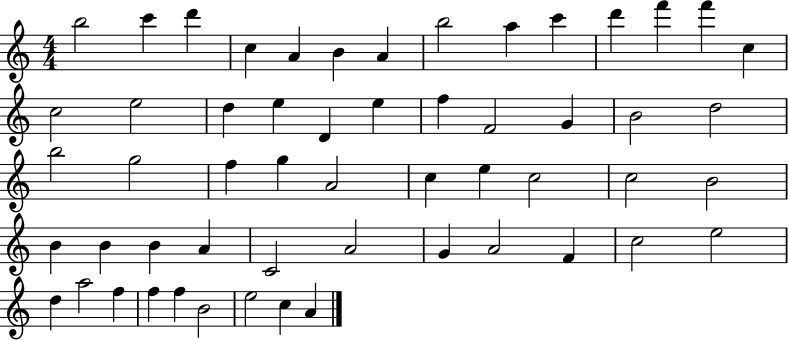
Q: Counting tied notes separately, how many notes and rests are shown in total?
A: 55